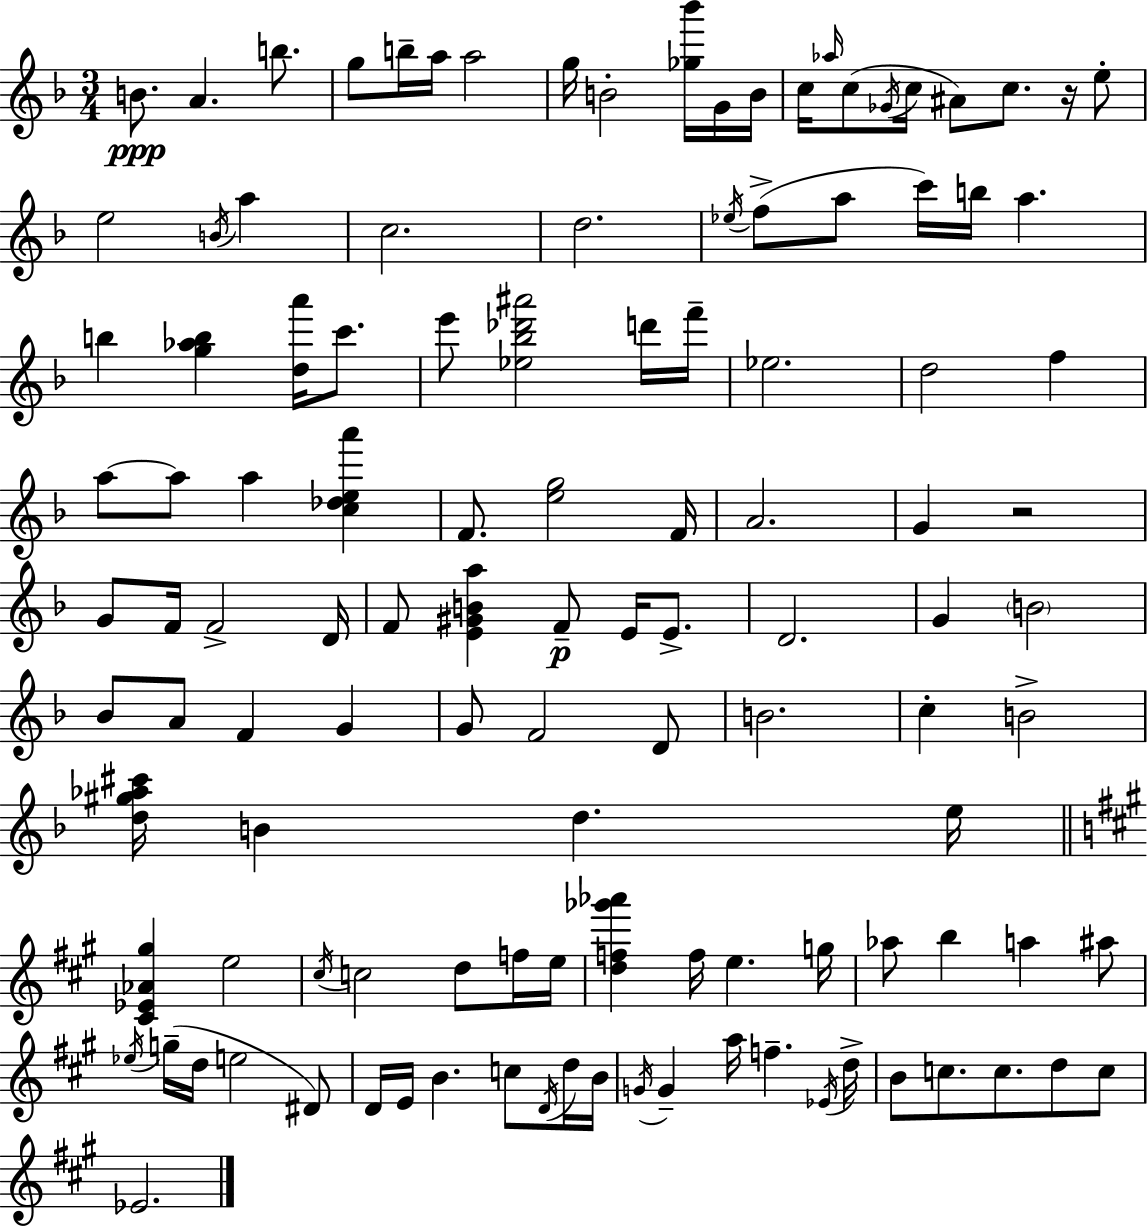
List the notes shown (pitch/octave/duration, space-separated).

B4/e. A4/q. B5/e. G5/e B5/s A5/s A5/h G5/s B4/h [Gb5,Bb6]/s G4/s B4/s C5/s {Ab5/s} C5/e {Gb4/s} C5/s A#4/e C5/e. R/s E5/e E5/h {B4/s} A5/q C5/h. D5/h. {Eb5/s} F5/e A5/e C6/s B5/s A5/q. B5/q [G5,Ab5,B5]/q [D5,A6]/s C6/e. E6/e [Eb5,Bb5,Db6,A#6]/h D6/s F6/s Eb5/h. D5/h F5/q A5/e A5/e A5/q [C5,Db5,E5,A6]/q F4/e. [E5,G5]/h F4/s A4/h. G4/q R/h G4/e F4/s F4/h D4/s F4/e [E4,G#4,B4,A5]/q F4/e E4/s E4/e. D4/h. G4/q B4/h Bb4/e A4/e F4/q G4/q G4/e F4/h D4/e B4/h. C5/q B4/h [D5,G#5,Ab5,C#6]/s B4/q D5/q. E5/s [C#4,Eb4,Ab4,G#5]/q E5/h {C#5/s} C5/h D5/e F5/s E5/s [D5,F5,Gb6,Ab6]/q F5/s E5/q. G5/s Ab5/e B5/q A5/q A#5/e {Eb5/s} G5/s D5/s E5/h D#4/e D4/s E4/s B4/q. C5/e {D4/s} D5/s B4/s {G4/s} G4/q A5/s F5/q. {Eb4/s} D5/s B4/e C5/e. C5/e. D5/e C5/e Eb4/h.